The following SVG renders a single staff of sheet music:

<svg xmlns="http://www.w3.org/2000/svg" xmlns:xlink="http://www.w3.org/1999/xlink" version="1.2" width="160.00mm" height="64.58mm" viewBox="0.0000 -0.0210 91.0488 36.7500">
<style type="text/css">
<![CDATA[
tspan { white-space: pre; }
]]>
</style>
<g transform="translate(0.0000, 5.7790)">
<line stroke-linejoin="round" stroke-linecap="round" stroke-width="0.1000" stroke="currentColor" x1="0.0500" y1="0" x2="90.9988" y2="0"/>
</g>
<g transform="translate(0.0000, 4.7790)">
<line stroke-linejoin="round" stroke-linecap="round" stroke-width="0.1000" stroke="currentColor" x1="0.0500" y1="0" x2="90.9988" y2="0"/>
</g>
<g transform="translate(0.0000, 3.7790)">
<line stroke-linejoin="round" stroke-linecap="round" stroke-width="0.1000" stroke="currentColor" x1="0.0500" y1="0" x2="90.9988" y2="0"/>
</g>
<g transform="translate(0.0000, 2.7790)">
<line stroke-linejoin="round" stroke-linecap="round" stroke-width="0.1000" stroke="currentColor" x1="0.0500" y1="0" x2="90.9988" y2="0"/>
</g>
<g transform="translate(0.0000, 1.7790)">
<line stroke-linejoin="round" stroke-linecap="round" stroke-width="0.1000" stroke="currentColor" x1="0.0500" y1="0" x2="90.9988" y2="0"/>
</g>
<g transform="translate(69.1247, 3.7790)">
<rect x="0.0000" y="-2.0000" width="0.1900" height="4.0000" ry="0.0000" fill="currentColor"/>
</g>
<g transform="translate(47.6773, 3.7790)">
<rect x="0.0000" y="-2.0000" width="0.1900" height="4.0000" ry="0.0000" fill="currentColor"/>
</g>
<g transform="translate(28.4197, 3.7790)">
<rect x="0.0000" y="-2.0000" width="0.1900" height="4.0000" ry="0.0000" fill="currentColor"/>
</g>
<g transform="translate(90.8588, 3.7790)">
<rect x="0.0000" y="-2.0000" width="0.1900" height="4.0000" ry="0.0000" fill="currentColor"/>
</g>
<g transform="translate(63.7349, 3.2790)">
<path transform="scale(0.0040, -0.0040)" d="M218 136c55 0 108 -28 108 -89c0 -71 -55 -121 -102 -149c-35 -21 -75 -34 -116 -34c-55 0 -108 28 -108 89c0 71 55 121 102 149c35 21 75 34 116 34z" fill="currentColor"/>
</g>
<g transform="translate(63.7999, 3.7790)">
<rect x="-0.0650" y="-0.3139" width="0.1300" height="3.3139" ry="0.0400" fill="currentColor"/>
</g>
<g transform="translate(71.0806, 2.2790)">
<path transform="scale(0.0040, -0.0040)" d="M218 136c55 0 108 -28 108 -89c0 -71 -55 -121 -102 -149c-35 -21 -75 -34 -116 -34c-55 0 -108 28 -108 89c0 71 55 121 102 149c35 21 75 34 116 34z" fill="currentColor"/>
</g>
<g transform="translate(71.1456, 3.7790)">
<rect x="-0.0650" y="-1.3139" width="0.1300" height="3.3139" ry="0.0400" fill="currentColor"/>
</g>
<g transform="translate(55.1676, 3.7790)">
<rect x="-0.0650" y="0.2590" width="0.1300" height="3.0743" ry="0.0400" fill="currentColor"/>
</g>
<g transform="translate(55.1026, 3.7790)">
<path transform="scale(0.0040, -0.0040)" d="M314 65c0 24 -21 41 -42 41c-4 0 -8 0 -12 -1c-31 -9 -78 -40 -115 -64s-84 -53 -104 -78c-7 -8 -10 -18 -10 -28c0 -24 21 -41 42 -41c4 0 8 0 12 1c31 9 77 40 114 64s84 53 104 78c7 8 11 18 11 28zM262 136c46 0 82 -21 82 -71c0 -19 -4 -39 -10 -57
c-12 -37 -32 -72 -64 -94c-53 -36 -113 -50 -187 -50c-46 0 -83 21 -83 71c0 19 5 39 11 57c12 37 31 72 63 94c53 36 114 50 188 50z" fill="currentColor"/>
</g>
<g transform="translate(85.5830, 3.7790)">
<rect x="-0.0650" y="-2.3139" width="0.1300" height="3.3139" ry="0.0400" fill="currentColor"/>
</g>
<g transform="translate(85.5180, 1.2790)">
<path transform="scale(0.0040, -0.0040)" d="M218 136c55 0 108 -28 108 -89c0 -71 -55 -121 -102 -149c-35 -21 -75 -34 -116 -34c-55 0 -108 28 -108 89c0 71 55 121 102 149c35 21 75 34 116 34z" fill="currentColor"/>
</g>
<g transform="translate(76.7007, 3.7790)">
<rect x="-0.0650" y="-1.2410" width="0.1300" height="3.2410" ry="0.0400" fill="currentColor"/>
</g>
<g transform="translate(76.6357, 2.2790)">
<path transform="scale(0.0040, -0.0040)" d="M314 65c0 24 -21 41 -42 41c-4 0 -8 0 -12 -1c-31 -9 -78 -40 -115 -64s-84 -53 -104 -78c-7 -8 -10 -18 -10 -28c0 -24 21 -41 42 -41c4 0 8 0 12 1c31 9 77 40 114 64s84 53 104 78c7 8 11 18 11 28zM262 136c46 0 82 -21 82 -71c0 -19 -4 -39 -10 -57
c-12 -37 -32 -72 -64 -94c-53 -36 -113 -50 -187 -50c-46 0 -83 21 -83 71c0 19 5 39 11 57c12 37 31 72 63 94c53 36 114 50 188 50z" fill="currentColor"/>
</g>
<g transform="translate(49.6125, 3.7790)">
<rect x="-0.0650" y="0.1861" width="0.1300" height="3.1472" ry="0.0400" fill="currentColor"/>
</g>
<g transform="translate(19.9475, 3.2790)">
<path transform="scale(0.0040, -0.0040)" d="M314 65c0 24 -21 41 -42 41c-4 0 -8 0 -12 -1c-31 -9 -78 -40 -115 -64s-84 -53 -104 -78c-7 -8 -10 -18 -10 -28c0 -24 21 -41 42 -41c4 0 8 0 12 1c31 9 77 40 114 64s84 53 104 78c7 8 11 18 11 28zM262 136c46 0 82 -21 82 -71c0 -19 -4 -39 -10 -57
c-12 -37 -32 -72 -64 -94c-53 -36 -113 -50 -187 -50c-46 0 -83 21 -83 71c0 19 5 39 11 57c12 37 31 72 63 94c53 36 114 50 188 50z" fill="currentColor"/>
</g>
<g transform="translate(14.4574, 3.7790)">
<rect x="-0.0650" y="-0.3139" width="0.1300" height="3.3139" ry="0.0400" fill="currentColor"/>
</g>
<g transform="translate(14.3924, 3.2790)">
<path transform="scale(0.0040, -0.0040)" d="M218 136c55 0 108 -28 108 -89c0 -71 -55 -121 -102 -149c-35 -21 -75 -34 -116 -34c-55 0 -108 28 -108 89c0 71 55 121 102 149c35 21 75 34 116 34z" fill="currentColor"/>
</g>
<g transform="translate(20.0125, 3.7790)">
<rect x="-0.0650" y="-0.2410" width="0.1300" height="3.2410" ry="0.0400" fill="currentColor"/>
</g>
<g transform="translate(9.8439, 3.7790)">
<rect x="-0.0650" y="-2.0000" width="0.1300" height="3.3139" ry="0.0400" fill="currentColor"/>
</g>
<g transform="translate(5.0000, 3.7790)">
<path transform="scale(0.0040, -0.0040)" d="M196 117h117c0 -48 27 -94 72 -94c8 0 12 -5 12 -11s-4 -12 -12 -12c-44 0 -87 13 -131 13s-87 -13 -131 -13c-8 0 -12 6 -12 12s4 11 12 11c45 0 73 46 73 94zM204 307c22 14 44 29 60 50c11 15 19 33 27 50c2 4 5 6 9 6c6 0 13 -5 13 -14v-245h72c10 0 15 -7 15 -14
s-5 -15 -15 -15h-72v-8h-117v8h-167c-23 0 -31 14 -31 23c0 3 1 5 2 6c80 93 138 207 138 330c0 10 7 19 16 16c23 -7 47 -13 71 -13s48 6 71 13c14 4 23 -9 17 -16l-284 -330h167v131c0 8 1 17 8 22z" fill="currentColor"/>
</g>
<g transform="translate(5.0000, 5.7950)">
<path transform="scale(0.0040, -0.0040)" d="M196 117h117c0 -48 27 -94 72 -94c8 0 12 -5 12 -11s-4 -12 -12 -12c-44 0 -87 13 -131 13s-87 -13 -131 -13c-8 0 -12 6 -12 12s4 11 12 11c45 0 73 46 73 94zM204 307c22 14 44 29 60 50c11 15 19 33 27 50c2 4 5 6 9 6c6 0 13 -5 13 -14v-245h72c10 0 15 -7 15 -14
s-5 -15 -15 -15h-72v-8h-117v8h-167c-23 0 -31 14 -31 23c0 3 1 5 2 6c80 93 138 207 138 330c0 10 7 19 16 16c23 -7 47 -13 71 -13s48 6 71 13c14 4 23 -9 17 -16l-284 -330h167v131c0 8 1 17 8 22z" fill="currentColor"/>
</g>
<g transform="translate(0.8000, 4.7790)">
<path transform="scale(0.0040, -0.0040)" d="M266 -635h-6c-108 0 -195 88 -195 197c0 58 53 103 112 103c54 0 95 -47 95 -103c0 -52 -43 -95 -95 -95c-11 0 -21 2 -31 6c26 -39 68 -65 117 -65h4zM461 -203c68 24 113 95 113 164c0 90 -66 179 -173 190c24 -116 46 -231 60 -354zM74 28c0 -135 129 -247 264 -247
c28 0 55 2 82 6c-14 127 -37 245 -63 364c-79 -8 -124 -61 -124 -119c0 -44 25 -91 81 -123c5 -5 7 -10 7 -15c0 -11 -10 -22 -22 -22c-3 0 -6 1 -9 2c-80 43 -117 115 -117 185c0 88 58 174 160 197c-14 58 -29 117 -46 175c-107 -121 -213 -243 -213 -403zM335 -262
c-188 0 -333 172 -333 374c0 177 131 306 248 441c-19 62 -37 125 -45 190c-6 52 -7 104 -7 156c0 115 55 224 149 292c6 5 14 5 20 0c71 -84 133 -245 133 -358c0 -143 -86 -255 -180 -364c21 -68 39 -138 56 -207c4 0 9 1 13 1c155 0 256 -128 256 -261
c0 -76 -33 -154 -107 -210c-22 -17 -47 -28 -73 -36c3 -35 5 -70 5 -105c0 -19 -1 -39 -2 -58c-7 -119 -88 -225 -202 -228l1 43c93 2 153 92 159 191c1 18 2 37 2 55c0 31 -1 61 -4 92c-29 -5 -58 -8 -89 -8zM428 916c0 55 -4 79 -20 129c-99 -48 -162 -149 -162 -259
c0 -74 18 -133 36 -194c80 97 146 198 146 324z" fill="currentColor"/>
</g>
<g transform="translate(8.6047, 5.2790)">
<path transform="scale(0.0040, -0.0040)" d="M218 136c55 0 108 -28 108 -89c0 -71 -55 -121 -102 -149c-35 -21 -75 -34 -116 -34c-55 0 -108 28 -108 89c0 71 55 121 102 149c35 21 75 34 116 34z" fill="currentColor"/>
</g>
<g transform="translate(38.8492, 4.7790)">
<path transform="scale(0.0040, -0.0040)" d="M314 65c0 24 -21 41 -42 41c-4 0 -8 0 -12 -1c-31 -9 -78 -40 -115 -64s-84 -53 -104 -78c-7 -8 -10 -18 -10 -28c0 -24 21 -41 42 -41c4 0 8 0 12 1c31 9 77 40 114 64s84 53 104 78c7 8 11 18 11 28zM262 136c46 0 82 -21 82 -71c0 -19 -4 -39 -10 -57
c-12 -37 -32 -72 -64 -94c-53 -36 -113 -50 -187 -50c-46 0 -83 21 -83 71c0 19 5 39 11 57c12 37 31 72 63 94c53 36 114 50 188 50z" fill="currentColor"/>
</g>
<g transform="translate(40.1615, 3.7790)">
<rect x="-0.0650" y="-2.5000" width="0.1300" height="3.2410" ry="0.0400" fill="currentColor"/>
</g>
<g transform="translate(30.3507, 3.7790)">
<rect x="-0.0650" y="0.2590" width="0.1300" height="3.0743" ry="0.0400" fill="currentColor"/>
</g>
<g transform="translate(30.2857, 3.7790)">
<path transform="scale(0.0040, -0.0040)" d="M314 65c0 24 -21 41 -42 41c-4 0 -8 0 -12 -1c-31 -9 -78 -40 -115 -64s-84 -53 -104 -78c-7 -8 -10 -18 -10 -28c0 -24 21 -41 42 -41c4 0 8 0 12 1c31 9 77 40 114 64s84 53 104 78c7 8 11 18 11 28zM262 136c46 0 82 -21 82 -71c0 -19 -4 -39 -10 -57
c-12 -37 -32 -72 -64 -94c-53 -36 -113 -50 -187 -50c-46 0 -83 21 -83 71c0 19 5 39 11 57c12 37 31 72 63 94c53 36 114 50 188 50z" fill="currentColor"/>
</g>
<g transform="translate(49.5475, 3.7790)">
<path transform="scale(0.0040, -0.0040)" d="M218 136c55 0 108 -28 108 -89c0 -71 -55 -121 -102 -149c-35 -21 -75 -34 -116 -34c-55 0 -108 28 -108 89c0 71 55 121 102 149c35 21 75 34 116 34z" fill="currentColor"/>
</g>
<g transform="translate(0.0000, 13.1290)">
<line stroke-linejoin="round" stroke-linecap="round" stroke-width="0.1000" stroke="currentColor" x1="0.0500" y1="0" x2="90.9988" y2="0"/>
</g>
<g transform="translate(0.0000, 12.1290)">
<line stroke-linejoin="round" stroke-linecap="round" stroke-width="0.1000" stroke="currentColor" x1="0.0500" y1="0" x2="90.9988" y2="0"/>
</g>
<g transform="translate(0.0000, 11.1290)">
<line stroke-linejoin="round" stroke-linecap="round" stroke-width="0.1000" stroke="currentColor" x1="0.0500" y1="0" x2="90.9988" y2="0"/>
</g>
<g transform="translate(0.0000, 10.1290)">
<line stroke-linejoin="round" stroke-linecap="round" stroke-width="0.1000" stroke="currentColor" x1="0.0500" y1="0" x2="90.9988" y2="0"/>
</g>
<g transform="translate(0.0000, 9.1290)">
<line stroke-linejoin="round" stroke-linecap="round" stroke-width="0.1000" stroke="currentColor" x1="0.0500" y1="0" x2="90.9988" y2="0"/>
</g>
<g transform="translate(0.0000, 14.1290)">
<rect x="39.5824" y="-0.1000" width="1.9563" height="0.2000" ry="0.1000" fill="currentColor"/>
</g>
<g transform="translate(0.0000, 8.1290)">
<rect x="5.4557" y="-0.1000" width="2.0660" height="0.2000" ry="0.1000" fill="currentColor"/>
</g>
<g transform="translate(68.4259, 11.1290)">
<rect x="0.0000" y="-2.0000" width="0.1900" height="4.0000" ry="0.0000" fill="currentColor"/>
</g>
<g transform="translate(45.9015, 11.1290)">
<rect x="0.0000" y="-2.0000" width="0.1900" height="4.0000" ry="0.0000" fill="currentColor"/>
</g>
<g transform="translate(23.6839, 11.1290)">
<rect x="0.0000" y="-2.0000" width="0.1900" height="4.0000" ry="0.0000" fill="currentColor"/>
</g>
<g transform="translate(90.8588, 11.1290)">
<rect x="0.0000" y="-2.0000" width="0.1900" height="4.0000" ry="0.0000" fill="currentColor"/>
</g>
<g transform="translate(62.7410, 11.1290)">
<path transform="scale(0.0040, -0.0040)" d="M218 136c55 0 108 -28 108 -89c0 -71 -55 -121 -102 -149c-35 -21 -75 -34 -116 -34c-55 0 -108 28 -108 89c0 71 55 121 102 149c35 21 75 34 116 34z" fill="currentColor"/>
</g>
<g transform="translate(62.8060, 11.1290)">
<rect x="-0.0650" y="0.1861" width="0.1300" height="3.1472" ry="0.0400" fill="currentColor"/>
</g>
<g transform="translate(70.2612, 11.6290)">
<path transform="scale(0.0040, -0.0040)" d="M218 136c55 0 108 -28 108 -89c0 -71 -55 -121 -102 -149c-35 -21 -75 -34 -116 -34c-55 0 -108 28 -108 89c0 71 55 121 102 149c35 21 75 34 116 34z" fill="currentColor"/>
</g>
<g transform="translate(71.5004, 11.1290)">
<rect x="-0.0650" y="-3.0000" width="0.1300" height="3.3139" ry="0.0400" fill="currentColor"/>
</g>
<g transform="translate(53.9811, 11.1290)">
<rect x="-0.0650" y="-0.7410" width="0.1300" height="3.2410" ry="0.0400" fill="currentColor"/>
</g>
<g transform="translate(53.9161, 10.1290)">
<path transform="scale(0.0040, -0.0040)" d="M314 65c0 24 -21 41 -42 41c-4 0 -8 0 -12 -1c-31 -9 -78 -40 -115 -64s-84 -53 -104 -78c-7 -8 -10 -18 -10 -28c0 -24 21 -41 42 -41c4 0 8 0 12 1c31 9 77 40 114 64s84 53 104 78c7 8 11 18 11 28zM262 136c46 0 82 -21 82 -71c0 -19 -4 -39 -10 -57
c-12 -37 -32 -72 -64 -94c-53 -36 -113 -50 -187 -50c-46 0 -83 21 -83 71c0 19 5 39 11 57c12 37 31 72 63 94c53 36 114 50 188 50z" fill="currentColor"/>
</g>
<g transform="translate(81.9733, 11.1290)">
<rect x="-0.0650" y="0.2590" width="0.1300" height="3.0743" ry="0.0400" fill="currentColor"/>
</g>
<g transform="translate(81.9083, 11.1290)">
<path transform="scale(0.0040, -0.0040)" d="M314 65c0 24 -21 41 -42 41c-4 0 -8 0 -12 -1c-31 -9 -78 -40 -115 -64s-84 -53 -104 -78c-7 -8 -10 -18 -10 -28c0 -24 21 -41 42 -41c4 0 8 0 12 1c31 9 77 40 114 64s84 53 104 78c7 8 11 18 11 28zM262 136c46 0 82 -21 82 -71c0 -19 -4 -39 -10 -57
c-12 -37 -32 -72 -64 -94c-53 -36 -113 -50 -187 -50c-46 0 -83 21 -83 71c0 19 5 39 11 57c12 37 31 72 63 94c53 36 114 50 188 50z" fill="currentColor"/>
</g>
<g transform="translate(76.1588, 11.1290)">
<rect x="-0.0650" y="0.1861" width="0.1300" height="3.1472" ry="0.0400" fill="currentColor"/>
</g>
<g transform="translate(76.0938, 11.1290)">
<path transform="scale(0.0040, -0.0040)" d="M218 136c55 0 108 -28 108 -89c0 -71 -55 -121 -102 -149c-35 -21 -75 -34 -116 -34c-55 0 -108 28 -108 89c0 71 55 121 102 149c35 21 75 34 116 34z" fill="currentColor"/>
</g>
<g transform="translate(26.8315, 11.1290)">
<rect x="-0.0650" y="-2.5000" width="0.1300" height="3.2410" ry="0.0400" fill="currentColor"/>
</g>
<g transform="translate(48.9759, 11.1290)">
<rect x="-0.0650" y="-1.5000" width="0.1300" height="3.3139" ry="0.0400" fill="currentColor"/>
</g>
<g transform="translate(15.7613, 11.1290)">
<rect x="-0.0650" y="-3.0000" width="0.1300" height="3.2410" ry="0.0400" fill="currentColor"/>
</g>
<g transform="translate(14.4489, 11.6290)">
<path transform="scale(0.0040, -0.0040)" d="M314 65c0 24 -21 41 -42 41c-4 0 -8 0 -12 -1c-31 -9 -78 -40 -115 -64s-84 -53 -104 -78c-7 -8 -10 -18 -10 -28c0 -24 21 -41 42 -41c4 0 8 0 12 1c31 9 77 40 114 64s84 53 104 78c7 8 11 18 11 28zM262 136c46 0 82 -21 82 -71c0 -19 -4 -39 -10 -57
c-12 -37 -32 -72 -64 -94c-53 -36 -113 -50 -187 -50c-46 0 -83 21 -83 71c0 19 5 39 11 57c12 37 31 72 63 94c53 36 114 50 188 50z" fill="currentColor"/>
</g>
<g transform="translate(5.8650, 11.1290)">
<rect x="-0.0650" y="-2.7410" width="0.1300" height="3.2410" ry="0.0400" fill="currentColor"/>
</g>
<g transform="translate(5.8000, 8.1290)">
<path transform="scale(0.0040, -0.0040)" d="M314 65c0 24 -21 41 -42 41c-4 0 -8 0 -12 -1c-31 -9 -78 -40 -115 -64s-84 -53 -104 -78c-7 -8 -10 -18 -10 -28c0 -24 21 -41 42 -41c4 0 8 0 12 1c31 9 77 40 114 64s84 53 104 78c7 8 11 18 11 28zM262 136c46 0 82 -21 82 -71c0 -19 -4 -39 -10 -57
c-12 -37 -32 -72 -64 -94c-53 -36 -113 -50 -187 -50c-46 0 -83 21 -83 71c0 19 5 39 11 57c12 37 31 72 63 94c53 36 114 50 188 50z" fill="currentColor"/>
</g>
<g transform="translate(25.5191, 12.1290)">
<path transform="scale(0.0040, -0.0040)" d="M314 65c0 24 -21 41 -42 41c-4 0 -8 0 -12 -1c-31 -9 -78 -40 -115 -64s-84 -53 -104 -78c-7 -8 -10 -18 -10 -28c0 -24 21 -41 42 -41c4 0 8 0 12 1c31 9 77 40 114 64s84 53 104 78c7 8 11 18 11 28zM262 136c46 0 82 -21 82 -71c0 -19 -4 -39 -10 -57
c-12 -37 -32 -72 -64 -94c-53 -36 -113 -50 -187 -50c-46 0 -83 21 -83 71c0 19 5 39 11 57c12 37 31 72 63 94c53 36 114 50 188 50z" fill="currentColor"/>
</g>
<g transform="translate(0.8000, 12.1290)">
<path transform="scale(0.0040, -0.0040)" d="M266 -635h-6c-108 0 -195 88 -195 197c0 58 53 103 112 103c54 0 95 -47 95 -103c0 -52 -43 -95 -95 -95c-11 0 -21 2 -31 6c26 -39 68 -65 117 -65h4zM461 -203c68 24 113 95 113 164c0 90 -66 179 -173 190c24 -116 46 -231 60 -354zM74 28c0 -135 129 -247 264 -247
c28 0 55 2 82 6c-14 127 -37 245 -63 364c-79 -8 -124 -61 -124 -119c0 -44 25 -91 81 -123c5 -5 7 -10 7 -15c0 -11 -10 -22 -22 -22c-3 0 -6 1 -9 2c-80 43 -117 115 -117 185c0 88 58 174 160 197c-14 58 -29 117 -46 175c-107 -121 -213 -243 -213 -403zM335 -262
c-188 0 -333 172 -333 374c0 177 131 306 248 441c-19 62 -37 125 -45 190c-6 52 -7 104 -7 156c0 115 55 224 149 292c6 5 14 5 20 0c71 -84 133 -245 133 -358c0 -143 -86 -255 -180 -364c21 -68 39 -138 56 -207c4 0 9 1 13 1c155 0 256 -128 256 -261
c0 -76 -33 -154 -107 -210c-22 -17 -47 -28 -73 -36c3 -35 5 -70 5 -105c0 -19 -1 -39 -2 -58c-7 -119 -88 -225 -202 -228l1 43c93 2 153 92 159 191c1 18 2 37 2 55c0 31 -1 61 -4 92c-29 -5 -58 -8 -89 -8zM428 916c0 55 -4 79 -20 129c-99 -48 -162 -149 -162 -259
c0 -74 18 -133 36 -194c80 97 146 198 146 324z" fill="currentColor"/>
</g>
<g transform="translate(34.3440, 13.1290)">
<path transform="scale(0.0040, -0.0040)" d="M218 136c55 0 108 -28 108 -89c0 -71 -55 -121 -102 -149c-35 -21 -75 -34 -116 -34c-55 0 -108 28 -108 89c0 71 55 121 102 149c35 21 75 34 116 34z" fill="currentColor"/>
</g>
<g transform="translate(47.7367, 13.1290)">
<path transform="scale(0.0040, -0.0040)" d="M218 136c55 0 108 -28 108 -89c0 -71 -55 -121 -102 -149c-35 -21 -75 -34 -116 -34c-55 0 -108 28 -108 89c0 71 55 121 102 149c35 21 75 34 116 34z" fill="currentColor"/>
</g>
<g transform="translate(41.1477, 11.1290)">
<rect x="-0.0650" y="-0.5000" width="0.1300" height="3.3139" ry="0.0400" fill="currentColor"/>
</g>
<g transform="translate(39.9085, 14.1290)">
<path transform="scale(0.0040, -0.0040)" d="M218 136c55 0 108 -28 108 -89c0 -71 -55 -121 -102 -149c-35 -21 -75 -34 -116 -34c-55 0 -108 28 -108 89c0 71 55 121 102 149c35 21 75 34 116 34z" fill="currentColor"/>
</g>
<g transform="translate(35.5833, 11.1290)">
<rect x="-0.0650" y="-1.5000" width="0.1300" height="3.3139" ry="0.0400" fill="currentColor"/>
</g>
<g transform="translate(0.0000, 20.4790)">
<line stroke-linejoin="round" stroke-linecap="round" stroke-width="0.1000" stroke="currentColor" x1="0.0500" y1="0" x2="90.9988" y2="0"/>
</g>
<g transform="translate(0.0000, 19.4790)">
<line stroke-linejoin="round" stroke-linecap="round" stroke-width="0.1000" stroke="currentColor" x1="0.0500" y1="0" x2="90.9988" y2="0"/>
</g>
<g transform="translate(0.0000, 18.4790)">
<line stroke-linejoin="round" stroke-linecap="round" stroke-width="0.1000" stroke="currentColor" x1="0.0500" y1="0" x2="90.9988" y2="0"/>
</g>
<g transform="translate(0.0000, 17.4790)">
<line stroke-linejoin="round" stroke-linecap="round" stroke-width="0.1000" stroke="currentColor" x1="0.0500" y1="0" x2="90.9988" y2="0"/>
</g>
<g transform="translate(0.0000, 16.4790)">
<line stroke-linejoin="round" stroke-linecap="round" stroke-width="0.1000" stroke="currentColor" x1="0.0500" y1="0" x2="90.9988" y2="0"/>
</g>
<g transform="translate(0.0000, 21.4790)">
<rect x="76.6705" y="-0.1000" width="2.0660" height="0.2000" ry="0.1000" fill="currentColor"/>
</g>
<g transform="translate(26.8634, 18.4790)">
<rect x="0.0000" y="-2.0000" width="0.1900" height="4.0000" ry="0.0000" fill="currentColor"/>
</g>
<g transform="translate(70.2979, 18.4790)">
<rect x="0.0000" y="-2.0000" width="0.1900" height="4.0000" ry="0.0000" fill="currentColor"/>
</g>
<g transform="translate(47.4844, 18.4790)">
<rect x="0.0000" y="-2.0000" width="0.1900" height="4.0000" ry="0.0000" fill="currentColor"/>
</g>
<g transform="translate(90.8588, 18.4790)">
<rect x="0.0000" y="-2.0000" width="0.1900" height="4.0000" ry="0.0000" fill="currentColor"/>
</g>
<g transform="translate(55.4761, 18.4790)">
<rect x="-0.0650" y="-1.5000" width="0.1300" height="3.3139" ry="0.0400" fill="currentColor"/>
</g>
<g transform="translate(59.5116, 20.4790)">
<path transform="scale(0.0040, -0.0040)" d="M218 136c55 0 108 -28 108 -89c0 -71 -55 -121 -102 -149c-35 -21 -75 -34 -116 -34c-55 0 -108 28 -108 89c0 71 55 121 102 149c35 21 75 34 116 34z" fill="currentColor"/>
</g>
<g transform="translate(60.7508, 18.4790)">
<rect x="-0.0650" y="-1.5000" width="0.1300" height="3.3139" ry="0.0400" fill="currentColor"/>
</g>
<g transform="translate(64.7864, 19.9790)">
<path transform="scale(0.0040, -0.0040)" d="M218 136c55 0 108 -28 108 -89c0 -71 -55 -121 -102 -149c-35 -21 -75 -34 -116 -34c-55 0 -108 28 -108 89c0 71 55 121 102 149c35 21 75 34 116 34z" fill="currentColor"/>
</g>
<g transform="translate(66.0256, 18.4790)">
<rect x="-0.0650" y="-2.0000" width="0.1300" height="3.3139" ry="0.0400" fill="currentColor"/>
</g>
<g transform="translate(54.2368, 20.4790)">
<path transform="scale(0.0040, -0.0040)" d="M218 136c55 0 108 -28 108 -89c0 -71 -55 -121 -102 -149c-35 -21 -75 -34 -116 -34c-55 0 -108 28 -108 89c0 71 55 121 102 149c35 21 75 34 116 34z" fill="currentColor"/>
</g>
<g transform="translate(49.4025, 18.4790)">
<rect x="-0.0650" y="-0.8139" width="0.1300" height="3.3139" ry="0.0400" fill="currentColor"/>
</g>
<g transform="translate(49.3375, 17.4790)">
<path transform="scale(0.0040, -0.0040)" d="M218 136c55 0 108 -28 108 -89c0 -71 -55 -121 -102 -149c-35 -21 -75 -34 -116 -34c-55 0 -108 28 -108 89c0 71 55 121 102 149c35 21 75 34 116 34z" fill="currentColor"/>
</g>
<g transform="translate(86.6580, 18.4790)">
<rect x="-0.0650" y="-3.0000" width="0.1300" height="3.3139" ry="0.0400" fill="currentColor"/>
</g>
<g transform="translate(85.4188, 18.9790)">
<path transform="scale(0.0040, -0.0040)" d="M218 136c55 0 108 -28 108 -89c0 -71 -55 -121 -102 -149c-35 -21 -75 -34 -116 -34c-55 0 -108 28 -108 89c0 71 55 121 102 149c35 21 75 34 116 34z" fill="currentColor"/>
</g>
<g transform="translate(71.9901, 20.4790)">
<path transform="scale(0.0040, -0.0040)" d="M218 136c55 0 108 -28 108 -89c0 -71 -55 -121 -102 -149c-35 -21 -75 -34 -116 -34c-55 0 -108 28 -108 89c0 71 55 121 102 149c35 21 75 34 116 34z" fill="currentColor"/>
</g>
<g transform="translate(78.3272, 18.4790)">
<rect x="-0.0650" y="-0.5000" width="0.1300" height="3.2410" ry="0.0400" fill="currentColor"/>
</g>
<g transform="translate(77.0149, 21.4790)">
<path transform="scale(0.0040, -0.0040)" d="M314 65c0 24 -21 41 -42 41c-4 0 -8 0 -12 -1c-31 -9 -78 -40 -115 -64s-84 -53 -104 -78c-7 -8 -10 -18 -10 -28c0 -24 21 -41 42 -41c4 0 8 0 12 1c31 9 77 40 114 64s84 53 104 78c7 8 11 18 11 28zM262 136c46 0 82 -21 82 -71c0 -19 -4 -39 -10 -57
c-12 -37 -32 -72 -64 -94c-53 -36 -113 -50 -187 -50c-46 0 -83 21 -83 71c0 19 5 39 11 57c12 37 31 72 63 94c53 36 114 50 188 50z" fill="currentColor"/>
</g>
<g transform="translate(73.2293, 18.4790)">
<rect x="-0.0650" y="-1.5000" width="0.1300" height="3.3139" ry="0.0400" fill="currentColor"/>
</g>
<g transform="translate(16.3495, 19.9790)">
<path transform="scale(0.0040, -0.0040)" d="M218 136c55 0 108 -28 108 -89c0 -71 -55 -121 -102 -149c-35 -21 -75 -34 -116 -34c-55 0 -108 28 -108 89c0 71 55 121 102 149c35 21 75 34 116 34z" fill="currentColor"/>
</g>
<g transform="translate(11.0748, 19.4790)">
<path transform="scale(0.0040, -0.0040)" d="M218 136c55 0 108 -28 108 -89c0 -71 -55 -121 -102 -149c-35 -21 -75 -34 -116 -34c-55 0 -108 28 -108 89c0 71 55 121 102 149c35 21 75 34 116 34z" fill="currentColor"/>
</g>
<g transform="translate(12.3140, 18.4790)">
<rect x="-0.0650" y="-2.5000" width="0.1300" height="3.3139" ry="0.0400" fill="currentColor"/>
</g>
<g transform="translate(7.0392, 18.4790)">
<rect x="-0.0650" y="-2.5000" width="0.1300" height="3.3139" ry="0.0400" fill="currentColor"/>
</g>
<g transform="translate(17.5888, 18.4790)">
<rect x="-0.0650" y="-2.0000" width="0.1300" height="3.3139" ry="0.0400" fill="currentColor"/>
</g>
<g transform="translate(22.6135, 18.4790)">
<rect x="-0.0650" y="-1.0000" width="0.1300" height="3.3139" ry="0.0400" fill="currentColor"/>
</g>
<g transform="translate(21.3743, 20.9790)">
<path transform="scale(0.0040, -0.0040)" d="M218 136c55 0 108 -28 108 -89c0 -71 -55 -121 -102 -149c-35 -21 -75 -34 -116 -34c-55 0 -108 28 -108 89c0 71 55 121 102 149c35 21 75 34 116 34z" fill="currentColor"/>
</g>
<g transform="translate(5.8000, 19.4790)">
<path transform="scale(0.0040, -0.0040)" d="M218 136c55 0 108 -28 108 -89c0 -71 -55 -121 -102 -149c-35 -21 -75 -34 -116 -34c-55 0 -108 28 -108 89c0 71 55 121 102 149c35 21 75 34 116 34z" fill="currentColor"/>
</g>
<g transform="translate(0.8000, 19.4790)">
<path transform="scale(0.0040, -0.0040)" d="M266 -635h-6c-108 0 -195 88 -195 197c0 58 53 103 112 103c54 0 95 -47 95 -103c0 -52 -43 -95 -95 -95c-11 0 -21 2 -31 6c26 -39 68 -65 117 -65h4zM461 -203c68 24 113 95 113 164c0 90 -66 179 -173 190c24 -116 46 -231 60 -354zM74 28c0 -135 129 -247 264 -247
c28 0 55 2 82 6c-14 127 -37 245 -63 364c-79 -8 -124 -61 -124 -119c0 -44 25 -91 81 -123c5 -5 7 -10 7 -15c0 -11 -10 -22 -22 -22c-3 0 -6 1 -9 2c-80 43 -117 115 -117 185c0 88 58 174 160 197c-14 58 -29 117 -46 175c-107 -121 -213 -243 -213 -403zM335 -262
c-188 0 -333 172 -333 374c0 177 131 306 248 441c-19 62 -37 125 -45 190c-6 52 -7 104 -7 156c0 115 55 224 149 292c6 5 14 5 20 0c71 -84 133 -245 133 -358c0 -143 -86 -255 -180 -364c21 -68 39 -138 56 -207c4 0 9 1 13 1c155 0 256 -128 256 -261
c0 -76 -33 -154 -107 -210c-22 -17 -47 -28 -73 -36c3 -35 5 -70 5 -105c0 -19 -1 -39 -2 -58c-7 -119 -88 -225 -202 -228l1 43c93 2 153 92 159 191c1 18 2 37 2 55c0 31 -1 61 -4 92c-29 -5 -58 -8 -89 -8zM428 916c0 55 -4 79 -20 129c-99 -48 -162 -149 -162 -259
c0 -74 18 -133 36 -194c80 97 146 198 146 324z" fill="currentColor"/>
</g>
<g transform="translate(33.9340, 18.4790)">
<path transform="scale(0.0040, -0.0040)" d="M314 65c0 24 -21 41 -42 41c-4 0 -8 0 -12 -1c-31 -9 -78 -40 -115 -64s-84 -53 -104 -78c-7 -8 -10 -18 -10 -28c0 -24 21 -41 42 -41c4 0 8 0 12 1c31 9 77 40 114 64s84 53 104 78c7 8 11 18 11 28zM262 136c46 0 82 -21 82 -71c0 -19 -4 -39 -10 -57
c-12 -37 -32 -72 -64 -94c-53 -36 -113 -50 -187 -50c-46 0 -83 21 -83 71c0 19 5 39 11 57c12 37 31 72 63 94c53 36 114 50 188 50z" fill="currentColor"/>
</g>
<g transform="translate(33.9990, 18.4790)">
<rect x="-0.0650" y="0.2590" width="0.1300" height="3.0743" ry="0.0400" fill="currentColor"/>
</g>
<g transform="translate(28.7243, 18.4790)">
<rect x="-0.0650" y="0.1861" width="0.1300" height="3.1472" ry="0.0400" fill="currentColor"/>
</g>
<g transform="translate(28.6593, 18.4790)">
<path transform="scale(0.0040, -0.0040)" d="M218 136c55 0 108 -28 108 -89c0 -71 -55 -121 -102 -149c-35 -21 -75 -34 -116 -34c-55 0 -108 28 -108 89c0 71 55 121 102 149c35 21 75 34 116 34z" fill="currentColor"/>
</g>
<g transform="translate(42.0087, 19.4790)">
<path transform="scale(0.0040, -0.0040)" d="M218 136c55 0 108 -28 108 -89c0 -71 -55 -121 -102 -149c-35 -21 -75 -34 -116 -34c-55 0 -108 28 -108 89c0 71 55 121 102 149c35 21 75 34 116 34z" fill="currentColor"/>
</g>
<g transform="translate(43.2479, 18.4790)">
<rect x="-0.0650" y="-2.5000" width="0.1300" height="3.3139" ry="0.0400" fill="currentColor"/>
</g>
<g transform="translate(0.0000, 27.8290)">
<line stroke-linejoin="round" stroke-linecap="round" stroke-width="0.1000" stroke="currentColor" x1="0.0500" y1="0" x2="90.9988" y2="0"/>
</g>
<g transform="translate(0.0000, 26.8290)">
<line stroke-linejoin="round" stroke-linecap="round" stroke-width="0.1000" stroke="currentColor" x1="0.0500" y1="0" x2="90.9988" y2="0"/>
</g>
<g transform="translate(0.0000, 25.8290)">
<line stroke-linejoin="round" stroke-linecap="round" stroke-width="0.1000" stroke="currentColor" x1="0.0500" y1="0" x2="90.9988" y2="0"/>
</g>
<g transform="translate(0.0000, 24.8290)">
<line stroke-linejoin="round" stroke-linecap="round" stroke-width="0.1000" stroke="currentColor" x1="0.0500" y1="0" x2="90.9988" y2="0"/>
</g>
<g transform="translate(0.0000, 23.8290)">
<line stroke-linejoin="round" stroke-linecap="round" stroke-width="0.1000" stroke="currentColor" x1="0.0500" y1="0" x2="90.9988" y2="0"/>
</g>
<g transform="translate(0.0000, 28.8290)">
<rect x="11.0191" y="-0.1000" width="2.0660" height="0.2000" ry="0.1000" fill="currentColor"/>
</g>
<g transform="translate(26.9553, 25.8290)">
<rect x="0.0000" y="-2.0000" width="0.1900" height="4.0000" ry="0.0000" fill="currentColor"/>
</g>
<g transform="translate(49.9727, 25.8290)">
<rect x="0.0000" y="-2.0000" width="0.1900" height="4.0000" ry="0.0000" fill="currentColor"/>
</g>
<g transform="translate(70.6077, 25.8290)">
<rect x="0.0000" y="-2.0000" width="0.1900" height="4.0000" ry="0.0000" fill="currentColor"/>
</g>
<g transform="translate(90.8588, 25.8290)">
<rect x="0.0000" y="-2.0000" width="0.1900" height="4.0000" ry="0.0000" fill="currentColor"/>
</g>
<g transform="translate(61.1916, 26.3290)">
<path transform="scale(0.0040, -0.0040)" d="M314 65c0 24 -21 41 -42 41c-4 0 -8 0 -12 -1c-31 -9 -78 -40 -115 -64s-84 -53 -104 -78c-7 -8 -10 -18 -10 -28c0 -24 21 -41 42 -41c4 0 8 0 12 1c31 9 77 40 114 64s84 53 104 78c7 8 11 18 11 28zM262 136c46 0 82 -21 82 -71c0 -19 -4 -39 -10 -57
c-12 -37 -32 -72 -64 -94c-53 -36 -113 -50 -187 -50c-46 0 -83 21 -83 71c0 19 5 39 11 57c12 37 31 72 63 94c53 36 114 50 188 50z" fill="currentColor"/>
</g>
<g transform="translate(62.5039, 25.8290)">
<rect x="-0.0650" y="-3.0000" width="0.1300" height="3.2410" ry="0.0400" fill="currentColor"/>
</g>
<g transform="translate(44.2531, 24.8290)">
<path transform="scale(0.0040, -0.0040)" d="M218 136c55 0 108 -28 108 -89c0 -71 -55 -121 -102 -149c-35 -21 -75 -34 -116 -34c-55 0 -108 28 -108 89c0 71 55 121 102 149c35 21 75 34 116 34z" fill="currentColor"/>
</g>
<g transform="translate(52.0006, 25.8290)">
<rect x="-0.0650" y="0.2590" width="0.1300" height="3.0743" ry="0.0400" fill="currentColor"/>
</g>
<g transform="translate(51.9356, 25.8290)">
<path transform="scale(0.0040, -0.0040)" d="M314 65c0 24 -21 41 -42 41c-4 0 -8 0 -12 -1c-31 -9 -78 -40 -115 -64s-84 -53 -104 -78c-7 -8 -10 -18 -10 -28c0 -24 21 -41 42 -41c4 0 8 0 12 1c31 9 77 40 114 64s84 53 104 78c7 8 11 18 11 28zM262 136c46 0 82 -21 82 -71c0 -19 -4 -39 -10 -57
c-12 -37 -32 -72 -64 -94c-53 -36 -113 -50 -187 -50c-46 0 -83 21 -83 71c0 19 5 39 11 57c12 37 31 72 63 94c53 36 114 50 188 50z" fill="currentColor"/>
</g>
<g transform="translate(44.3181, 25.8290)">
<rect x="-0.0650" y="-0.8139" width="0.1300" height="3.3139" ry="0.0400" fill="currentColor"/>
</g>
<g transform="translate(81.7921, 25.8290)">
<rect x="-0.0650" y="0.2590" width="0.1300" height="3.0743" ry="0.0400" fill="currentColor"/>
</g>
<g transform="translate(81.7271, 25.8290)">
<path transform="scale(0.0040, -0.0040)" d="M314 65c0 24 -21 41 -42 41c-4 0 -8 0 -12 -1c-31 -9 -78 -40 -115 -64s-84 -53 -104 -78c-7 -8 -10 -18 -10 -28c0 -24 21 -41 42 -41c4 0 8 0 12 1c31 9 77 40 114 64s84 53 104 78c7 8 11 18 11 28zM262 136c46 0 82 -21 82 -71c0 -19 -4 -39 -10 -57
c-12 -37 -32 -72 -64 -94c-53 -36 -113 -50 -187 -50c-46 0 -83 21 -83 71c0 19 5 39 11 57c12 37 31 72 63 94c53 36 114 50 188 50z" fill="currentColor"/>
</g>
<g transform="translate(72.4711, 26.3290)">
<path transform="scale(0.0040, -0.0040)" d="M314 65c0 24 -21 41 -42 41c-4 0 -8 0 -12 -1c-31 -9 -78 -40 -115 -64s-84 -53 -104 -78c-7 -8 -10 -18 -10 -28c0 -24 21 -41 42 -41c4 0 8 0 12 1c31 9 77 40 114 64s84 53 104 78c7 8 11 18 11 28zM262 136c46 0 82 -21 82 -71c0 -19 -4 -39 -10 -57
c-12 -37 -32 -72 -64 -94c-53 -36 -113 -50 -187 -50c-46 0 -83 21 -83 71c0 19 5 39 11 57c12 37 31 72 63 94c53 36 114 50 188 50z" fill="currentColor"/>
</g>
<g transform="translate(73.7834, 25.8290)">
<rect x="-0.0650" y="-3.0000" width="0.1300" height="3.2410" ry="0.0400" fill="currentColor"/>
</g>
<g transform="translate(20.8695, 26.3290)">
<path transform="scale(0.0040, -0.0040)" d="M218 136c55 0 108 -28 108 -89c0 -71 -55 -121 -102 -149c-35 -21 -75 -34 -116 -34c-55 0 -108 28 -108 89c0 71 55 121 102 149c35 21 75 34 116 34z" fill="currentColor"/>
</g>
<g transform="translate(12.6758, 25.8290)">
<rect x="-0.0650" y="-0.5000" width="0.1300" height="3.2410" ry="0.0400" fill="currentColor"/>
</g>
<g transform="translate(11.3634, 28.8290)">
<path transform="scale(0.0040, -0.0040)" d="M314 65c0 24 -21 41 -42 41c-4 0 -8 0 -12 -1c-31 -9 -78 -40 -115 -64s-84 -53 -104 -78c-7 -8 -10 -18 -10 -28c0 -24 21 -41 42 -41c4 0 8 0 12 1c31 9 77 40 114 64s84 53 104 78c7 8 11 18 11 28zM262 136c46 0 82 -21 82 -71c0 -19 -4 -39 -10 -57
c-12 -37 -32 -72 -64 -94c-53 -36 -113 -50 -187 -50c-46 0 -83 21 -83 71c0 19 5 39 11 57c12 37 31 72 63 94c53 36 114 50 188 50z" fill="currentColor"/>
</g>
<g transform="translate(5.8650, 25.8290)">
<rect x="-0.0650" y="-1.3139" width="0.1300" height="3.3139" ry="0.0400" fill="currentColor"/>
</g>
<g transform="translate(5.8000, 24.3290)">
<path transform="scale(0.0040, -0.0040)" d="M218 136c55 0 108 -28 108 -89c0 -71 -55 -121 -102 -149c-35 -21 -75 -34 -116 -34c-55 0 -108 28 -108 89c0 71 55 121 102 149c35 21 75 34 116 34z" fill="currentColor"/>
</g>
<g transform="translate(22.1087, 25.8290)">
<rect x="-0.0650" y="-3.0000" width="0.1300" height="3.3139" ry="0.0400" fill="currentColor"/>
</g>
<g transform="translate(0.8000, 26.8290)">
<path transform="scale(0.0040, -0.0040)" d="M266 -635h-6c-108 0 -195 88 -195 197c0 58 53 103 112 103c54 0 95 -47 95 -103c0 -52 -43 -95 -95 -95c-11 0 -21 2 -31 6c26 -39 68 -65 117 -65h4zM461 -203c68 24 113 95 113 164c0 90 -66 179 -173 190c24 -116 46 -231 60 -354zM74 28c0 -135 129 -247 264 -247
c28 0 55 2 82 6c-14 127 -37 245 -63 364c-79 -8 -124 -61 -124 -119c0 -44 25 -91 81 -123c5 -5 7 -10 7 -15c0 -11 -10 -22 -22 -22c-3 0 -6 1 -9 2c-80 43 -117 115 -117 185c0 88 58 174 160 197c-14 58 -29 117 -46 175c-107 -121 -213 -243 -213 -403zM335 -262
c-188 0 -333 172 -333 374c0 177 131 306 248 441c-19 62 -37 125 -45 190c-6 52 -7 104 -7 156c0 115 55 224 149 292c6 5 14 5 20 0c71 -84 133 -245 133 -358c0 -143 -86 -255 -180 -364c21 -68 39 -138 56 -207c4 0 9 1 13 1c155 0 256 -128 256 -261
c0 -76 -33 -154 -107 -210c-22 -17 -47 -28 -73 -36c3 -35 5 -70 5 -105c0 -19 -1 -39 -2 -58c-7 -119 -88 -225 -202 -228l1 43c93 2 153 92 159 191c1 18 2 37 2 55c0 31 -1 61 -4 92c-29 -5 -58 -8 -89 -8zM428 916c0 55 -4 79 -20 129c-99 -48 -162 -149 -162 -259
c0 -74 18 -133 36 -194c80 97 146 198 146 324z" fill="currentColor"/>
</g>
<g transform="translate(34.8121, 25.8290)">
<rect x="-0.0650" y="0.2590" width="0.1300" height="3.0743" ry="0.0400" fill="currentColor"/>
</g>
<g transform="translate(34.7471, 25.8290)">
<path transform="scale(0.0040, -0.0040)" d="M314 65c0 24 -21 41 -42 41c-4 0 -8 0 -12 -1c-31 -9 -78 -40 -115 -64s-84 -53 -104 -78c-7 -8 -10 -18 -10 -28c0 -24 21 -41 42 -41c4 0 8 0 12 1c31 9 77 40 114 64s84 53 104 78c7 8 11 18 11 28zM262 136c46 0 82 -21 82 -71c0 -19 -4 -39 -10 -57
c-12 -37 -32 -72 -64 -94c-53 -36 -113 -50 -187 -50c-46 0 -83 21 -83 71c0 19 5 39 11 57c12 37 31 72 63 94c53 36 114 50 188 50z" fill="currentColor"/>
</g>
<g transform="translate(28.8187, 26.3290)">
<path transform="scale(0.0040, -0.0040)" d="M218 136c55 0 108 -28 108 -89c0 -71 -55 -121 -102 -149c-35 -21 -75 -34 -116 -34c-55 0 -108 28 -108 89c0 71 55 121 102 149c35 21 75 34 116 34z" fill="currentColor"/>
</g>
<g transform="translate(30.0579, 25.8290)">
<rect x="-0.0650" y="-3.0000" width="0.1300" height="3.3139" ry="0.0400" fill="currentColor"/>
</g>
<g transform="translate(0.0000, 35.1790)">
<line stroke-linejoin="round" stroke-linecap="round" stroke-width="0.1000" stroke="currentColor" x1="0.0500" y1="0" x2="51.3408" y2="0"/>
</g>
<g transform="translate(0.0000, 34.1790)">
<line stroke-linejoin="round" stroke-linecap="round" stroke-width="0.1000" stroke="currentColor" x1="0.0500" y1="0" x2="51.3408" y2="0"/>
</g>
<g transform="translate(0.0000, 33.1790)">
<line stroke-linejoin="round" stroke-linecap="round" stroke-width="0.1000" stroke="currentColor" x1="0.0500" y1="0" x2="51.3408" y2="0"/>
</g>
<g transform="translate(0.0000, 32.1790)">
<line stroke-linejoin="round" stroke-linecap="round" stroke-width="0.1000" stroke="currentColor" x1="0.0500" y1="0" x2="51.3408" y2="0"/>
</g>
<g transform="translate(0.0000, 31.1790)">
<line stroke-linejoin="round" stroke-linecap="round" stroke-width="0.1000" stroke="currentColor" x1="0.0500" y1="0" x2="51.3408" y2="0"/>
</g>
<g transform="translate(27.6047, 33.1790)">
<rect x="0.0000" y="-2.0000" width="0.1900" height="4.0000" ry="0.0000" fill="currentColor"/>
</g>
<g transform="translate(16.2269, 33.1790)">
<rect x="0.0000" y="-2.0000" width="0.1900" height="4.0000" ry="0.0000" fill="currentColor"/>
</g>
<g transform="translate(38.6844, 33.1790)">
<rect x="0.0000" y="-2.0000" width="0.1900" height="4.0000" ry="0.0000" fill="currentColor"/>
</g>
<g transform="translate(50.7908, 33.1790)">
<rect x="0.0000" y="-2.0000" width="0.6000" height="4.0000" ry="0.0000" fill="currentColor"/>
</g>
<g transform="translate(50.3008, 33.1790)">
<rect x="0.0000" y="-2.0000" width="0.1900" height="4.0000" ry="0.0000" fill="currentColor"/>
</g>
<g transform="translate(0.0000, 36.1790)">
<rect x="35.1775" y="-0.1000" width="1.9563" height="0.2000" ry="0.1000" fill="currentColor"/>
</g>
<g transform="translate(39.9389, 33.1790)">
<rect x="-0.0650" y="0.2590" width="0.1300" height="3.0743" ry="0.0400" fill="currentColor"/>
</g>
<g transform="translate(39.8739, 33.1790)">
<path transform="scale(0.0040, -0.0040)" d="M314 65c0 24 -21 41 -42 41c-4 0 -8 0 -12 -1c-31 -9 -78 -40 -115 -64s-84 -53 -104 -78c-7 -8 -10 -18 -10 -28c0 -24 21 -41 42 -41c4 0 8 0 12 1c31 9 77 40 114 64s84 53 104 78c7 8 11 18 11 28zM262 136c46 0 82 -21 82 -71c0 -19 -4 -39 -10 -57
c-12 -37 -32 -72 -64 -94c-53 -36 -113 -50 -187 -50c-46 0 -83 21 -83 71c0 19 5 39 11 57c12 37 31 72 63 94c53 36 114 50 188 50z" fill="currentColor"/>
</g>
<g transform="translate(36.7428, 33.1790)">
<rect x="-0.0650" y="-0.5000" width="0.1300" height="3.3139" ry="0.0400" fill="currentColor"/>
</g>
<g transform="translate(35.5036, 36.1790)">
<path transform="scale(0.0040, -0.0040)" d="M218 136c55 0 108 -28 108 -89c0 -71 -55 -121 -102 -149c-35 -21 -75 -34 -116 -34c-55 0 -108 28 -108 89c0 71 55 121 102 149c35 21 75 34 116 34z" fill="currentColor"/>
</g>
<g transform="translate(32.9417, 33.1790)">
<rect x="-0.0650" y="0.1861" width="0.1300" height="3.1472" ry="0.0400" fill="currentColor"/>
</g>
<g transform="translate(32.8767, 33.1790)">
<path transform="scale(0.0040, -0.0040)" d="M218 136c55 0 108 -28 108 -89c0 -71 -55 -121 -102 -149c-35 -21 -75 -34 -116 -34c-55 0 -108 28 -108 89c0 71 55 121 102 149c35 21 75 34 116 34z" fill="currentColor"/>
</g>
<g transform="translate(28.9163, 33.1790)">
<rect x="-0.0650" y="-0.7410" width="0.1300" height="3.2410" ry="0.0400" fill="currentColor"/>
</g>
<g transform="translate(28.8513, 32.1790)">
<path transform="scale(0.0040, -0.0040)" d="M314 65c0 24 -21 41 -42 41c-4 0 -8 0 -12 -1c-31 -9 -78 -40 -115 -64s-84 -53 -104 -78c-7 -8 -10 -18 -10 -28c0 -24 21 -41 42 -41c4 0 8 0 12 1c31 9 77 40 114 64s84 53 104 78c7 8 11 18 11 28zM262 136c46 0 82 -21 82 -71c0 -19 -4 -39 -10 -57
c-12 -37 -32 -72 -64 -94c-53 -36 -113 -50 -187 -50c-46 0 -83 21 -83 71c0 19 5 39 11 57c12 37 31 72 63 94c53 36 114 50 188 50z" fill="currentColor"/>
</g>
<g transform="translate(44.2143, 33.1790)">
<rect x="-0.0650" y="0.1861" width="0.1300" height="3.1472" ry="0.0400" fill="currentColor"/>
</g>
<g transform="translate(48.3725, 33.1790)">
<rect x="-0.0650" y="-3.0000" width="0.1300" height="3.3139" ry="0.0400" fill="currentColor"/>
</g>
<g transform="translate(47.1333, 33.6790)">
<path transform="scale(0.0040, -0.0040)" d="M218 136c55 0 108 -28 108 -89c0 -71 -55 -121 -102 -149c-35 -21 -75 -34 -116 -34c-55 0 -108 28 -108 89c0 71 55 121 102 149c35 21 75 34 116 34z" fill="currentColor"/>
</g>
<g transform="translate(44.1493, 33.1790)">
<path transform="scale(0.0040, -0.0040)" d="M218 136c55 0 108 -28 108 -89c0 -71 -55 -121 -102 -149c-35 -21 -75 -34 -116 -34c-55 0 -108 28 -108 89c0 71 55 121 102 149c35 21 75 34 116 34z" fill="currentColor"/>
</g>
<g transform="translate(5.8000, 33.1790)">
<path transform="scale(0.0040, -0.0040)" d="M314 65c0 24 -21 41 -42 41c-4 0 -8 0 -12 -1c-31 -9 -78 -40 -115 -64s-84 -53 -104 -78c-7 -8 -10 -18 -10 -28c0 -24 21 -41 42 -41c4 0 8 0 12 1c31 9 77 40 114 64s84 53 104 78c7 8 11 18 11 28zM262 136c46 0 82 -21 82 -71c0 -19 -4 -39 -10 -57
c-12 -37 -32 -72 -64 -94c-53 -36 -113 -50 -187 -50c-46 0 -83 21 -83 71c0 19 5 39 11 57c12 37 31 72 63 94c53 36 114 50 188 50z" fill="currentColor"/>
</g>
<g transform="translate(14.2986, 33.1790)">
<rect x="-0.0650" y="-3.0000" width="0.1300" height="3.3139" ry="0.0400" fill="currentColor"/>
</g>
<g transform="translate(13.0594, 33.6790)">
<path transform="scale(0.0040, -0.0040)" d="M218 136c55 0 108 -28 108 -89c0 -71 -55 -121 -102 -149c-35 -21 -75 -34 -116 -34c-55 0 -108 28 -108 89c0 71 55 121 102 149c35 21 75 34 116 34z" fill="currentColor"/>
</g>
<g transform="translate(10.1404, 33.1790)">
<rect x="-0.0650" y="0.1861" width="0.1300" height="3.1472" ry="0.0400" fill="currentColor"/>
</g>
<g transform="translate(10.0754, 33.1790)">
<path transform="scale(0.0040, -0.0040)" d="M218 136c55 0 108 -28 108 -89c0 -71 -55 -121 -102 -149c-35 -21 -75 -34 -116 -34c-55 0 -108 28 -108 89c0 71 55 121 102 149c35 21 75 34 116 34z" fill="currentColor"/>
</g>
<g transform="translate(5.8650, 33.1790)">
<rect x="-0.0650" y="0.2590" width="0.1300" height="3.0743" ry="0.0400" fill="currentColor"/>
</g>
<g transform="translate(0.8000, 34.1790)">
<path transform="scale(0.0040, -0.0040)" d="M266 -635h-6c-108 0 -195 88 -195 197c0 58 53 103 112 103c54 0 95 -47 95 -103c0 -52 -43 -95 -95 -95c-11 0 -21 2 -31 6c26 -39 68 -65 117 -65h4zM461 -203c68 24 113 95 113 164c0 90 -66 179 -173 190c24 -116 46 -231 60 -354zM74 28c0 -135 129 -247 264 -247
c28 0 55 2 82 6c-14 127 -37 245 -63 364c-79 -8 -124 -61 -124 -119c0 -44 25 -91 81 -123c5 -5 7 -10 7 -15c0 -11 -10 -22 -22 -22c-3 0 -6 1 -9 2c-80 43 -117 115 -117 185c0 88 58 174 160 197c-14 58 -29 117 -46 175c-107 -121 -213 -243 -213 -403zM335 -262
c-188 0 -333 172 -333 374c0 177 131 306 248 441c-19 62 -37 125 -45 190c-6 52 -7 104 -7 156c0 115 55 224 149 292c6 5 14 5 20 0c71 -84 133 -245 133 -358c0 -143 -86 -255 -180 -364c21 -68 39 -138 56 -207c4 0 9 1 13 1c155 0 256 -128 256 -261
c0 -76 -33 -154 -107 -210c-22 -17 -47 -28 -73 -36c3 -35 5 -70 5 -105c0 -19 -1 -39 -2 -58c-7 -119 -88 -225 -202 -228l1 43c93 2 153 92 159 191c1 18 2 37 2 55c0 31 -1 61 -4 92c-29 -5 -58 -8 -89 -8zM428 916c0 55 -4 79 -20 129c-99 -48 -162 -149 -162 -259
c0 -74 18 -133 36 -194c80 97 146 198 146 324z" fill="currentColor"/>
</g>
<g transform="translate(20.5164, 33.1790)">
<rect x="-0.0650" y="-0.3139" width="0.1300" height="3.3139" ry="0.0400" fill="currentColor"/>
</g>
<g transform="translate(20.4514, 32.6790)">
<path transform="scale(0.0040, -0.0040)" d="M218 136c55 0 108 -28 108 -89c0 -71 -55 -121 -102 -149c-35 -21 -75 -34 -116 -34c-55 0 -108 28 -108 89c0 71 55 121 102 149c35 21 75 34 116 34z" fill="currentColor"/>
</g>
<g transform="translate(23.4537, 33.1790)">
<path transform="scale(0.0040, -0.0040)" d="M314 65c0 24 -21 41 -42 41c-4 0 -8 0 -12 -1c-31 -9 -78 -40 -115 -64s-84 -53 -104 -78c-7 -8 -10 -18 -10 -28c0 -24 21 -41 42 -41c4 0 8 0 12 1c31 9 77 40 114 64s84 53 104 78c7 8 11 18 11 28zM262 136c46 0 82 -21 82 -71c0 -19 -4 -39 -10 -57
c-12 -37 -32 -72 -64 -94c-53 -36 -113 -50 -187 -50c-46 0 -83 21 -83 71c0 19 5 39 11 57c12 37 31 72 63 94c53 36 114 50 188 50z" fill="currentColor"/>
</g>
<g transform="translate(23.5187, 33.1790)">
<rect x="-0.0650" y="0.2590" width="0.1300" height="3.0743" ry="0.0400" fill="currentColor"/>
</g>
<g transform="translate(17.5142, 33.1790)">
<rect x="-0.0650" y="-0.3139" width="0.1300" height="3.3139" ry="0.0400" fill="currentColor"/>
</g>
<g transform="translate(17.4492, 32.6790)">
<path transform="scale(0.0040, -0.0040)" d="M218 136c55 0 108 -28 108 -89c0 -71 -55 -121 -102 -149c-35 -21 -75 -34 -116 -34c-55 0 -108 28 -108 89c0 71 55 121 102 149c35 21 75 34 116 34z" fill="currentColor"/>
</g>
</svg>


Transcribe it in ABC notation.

X:1
T:
M:4/4
L:1/8
K:C
F2 c2 c4 | B4 G4 | B2 B4 c2 | e2 e4 g2 |
a4 A4 | G4 E2 C2 | E2 d4 B2 | A2 B2 B4 |
G2 G2 F2 D2 | B2 B4 G2 | d2 E2 E2 F2 | E2 C4 A2 |
e2 C4 A2 | A2 B4 d2 | B4 A4 | A4 B4 |
B4 B2 A2 | c2 c2 B4 | d4 B2 C2 | B4 B2 A2 |]